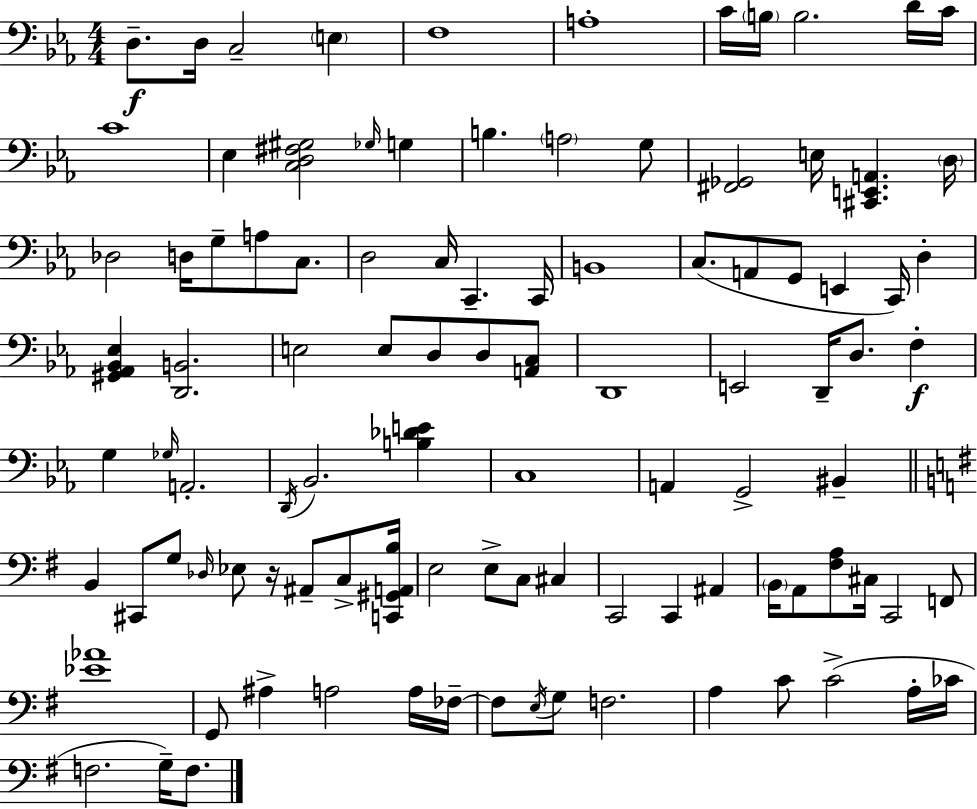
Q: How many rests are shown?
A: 1